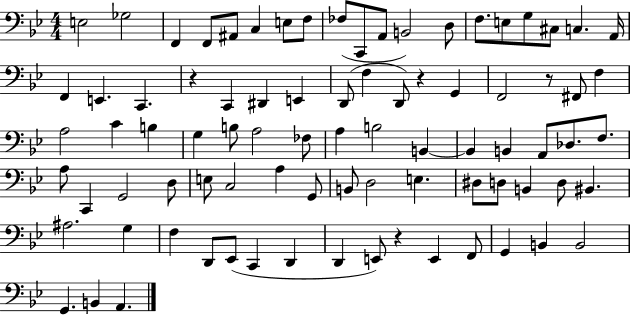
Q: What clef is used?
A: bass